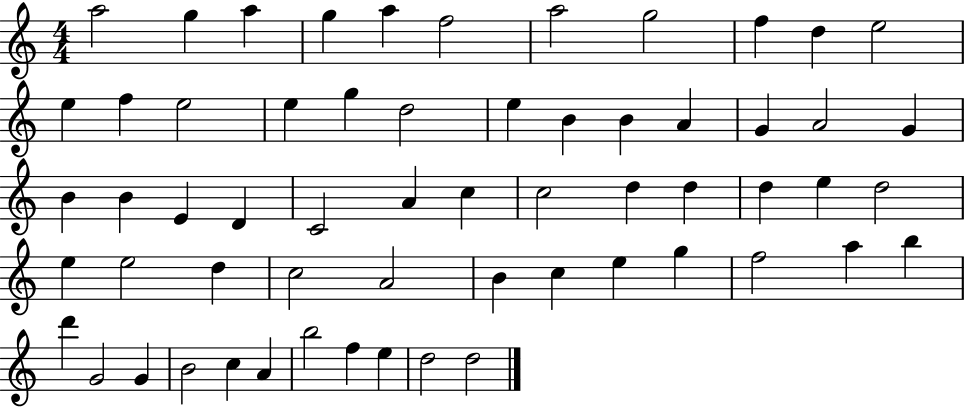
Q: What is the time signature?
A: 4/4